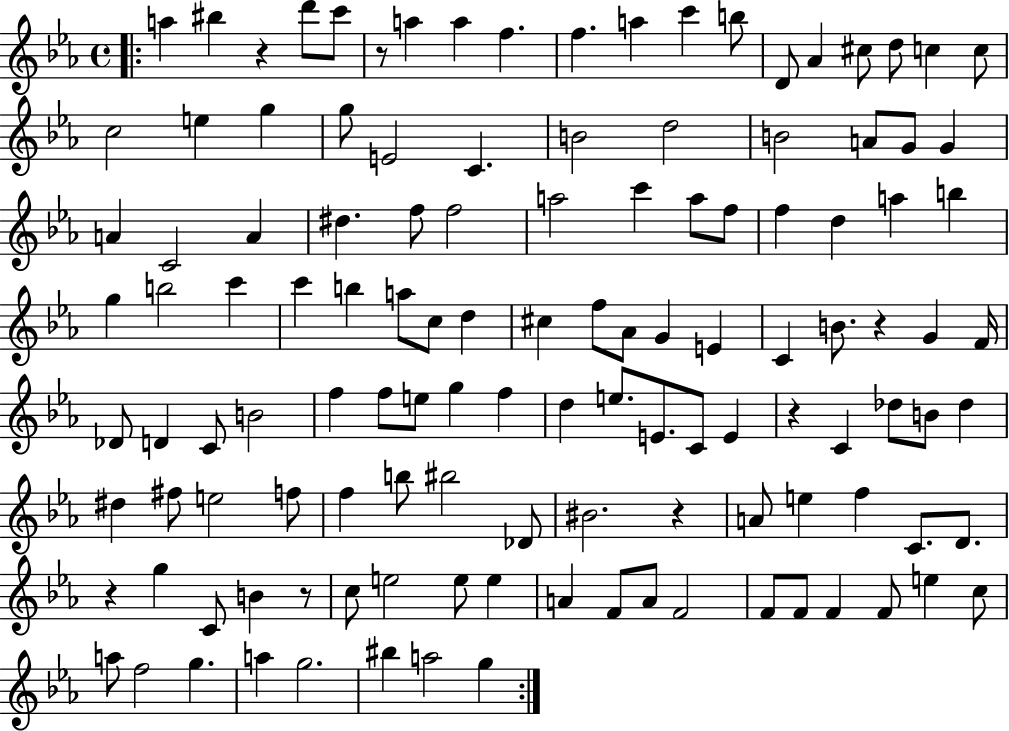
X:1
T:
M:C
L:1/8
K:Eb
|: =a2 ^b2 z2 d' c' | z =a2 =a2 f3 | f3 =a2 c'2 =b | D A2 ^c d =c2 =c |
c4 =e2 g2 | g =E4 C3 | =B4 d4 | =B4 =A G G2 |
=A2 C4 =A2 | ^d3 f f4 | =a4 c'2 =a f | f2 d2 =a2 =b2 |
g2 =b4 c'2 | c'2 =b2 =a c d2 | ^c2 f A G2 =E2 | C2 =B3/2 z2 G2 F/2 |
_D =D2 C =B4 | f2 f =e g2 f2 | d2 =e3/2 =E3/2 C =E2 | z2 C2 _d =B _d2 |
^d2 ^f =e4 =f | f2 =b ^b4 _D | ^B6 z2 | =A =e2 f2 C3/2 D3/2 |
z2 g2 C =B2 z | c =e4 =e =e2 | =A2 F =A F4 | F F F2 F =e2 c |
=a f4 g3 | =a2 g6 | ^b2 =a4 g2 :|